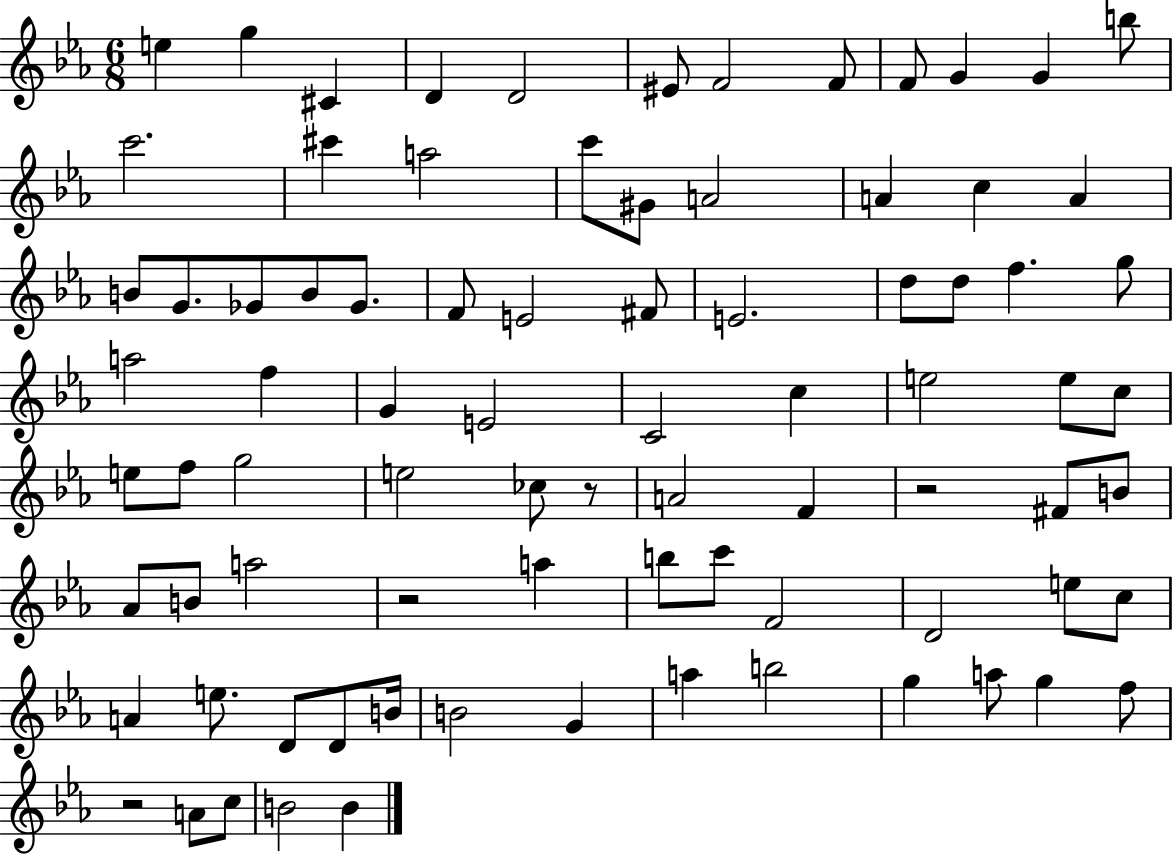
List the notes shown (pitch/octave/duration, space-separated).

E5/q G5/q C#4/q D4/q D4/h E#4/e F4/h F4/e F4/e G4/q G4/q B5/e C6/h. C#6/q A5/h C6/e G#4/e A4/h A4/q C5/q A4/q B4/e G4/e. Gb4/e B4/e Gb4/e. F4/e E4/h F#4/e E4/h. D5/e D5/e F5/q. G5/e A5/h F5/q G4/q E4/h C4/h C5/q E5/h E5/e C5/e E5/e F5/e G5/h E5/h Cb5/e R/e A4/h F4/q R/h F#4/e B4/e Ab4/e B4/e A5/h R/h A5/q B5/e C6/e F4/h D4/h E5/e C5/e A4/q E5/e. D4/e D4/e B4/s B4/h G4/q A5/q B5/h G5/q A5/e G5/q F5/e R/h A4/e C5/e B4/h B4/q